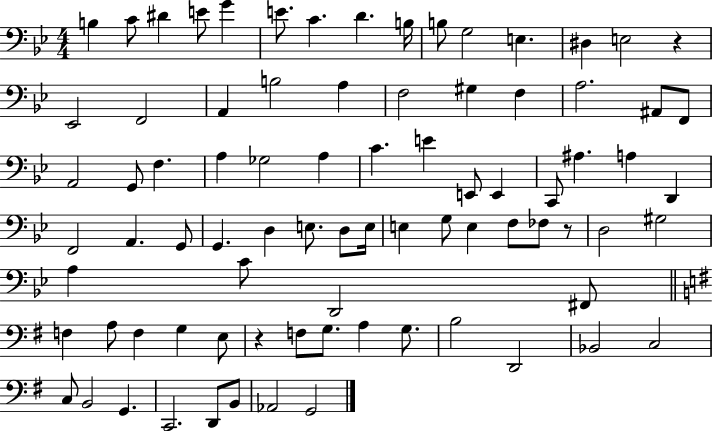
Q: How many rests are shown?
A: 3